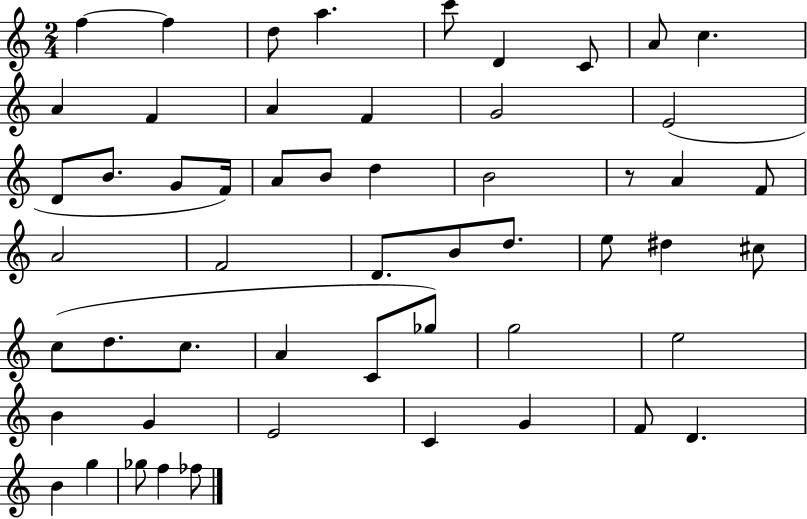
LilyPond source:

{
  \clef treble
  \numericTimeSignature
  \time 2/4
  \key c \major
  f''4~ f''4 | d''8 a''4. | c'''8 d'4 c'8 | a'8 c''4. | \break a'4 f'4 | a'4 f'4 | g'2 | e'2( | \break d'8 b'8. g'8 f'16) | a'8 b'8 d''4 | b'2 | r8 a'4 f'8 | \break a'2 | f'2 | d'8. b'8 d''8. | e''8 dis''4 cis''8 | \break c''8( d''8. c''8. | a'4 c'8 ges''8) | g''2 | e''2 | \break b'4 g'4 | e'2 | c'4 g'4 | f'8 d'4. | \break b'4 g''4 | ges''8 f''4 fes''8 | \bar "|."
}